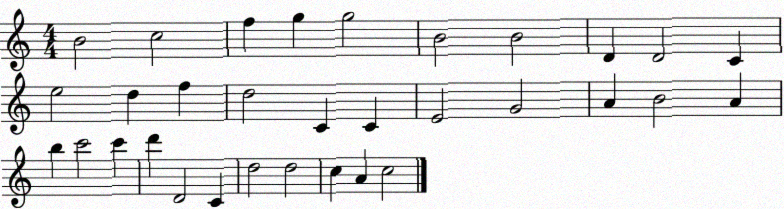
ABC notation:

X:1
T:
M:4/4
L:1/8
K:C
B4 c4 | f2 g2 g4 | B4 B4 | D2 D4 C2 |
e4 d2 f2 | d4 C2 C2 | E4 G4 | A2 B4 A2 |
b2 c'4 c'2 | d'2 D4 C2 | d4 d4 | c2 A2 c4 |]